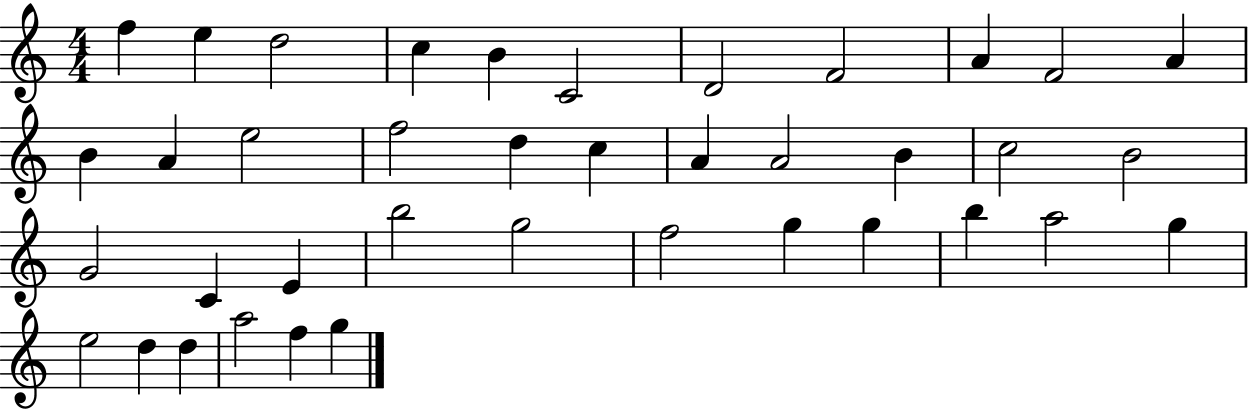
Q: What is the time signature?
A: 4/4